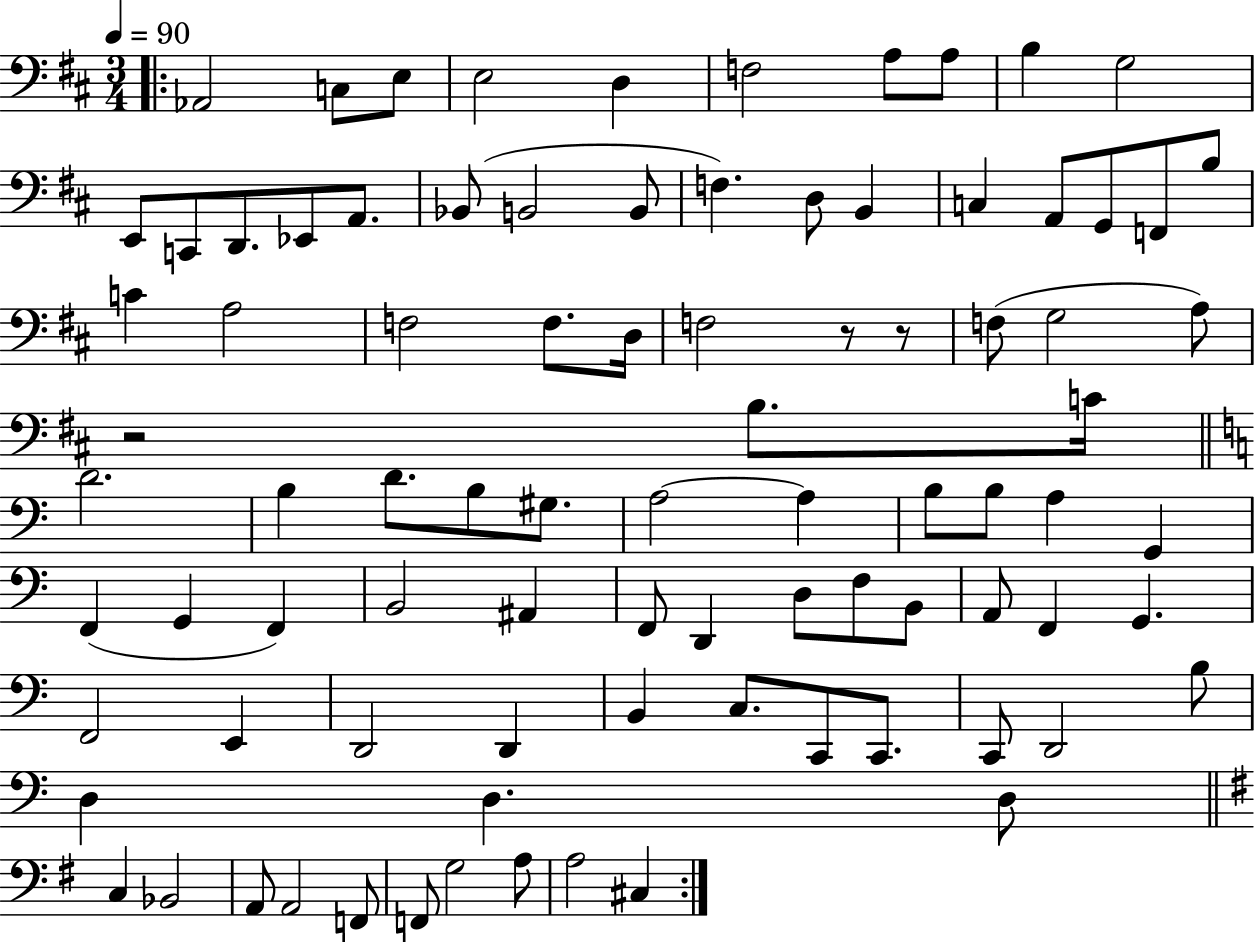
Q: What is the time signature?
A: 3/4